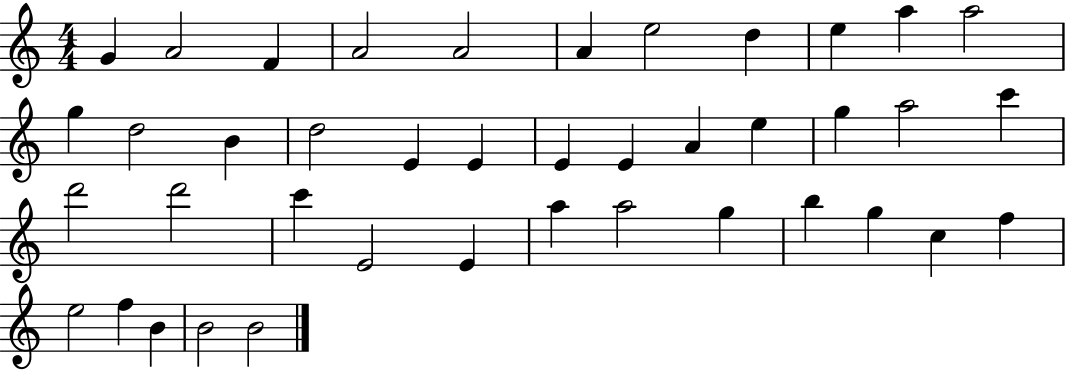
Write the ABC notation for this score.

X:1
T:
M:4/4
L:1/8
K:C
G2 A4 F2 | A4 A4 | A2 e4 d2 | e2 a2 a4 |
g2 d4 B2 | d4 E2 E2 | E2 E2 A2 e2 | g2 a4 c'2 |
d'4 d'4 | c'2 E4 E2 | a2 a4 g2 | b2 g2 c2 f2 |
e4 f2 B2 | B4 B4 |]